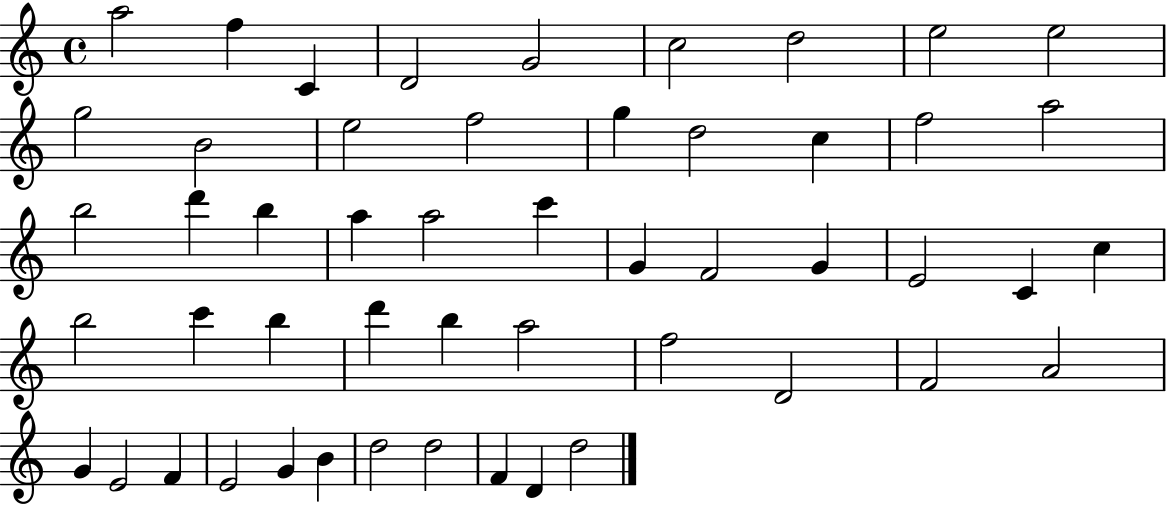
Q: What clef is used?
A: treble